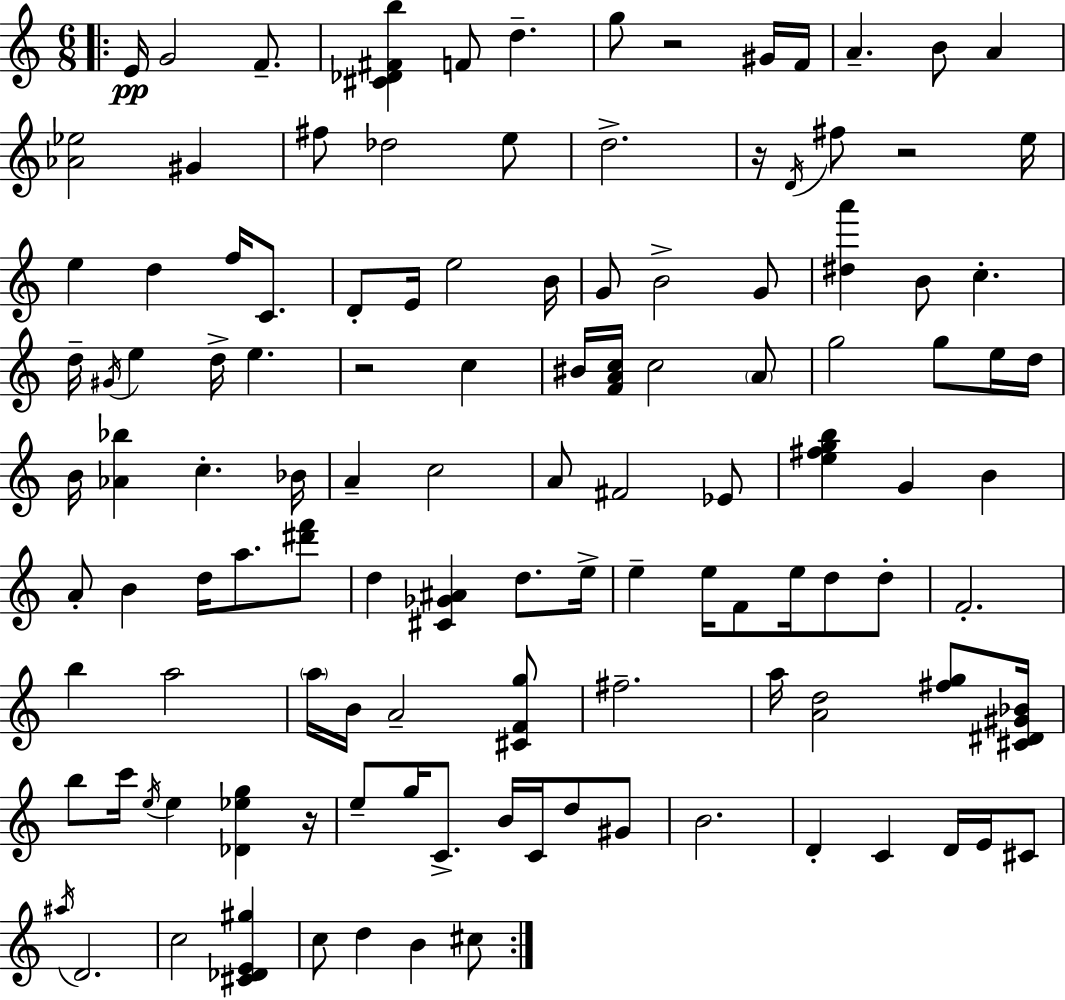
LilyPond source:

{
  \clef treble
  \numericTimeSignature
  \time 6/8
  \key a \minor
  \repeat volta 2 { \bar ".|:" e'16\pp g'2 f'8.-- | <cis' des' fis' b''>4 f'8 d''4.-- | g''8 r2 gis'16 f'16 | a'4.-- b'8 a'4 | \break <aes' ees''>2 gis'4 | fis''8 des''2 e''8 | d''2.-> | r16 \acciaccatura { d'16 } fis''8 r2 e''16 | \break e''4 d''4 f''16 c'8. | d'8-. e'16 e''2 b'16 | g'8 b'2-> g'8 | <dis'' a'''>4 b'8 c''4.-. | \break d''16-- \acciaccatura { gis'16 } e''4 d''16-> e''4. | r2 c''4 | bis'16 <f' a' c''>16 c''2 \parenthesize a'8 | g''2 g''8 e''16 d''16 | \break b'16 <aes' bes''>4 c''4.-. bes'16 | a'4-- c''2 | a'8 fis'2 ees'8 | <e'' fis'' g'' b''>4 g'4 b'4 | \break a'8-. b'4 d''16 a''8. <dis''' f'''>8 | d''4 <cis' ges' ais'>4 d''8. e''16-> | e''4-- e''16 f'8 e''16 d''8 d''8-. | f'2.-. | \break b''4 a''2 | \parenthesize a''16 b'16 a'2-- <cis' f' g''>8 | fis''2.-- | a''16 <a' d''>2 <fis'' g''>8 <cis' dis' gis' bes'>16 | \break b''8 c'''16 \acciaccatura { e''16 } e''4 <des' ees'' g''>4 r16 | e''8-- g''16 c'8.-> b'16 c'16 d''8 gis'8 | b'2. | d'4-. c'4 d'16 e'16 cis'8 | \break \acciaccatura { ais''16 } d'2. | c''2 <cis' des' e' gis''>4 | c''8 d''4 b'4 cis''8 | }
}